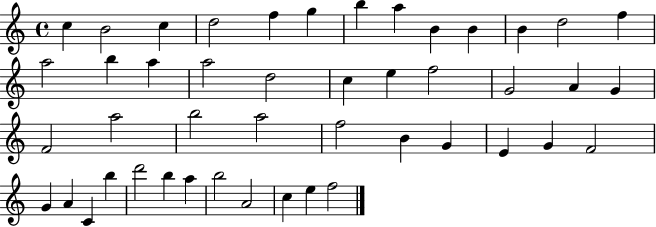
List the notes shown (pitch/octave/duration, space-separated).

C5/q B4/h C5/q D5/h F5/q G5/q B5/q A5/q B4/q B4/q B4/q D5/h F5/q A5/h B5/q A5/q A5/h D5/h C5/q E5/q F5/h G4/h A4/q G4/q F4/h A5/h B5/h A5/h F5/h B4/q G4/q E4/q G4/q F4/h G4/q A4/q C4/q B5/q D6/h B5/q A5/q B5/h A4/h C5/q E5/q F5/h